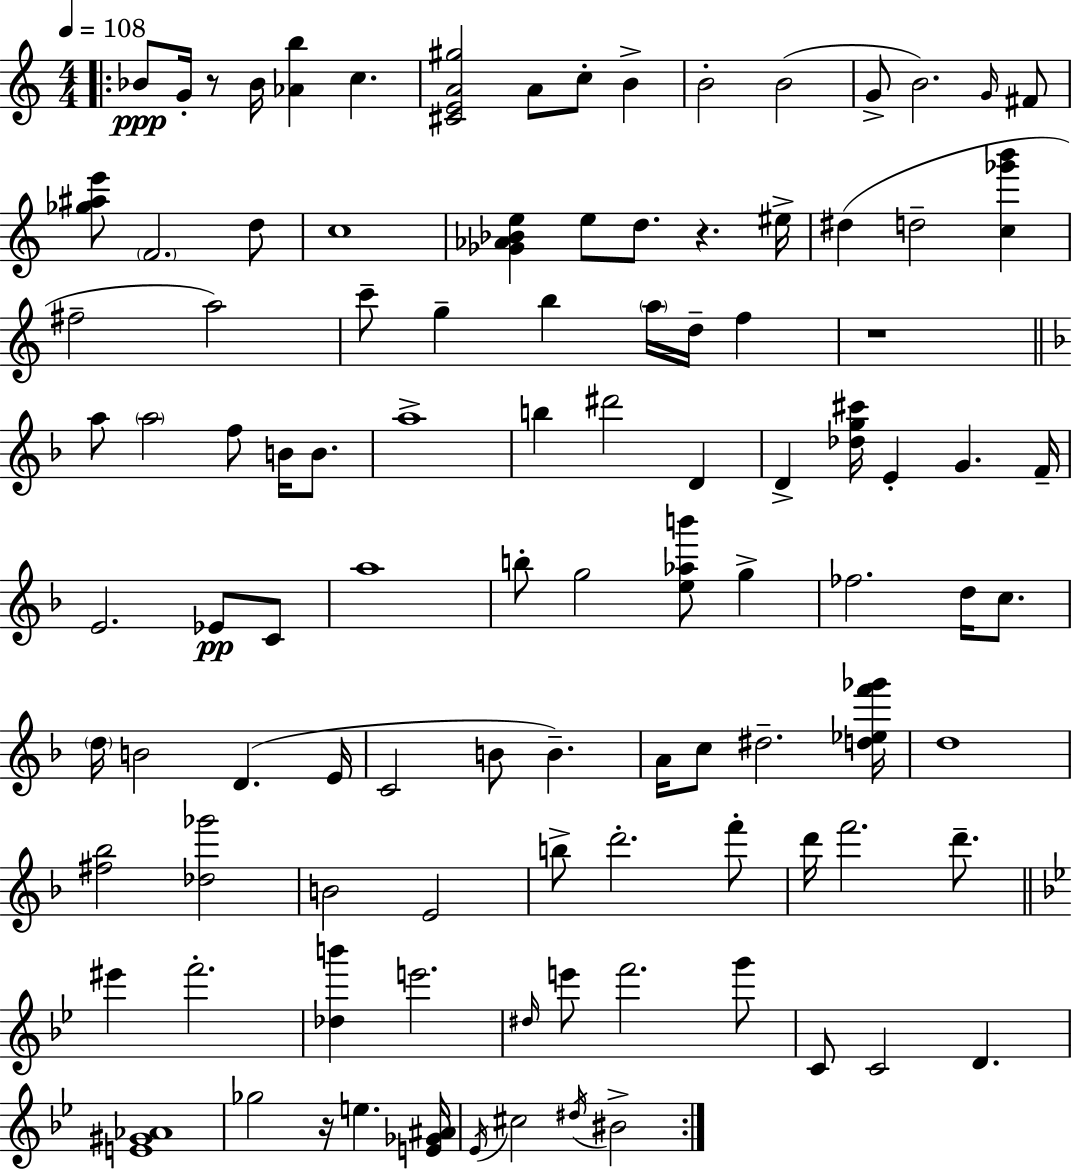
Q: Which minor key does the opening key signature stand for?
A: A minor